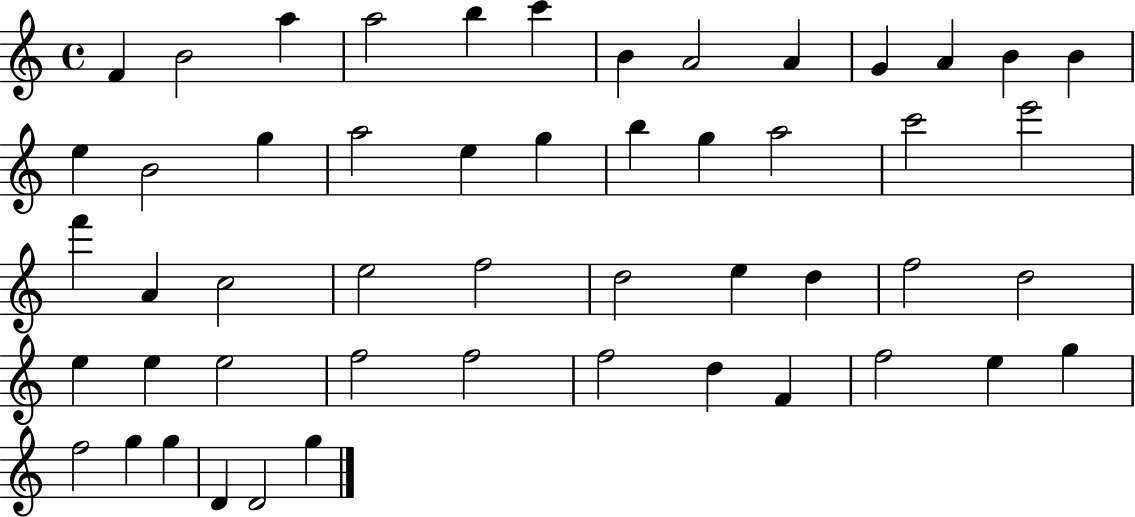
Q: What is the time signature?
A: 4/4